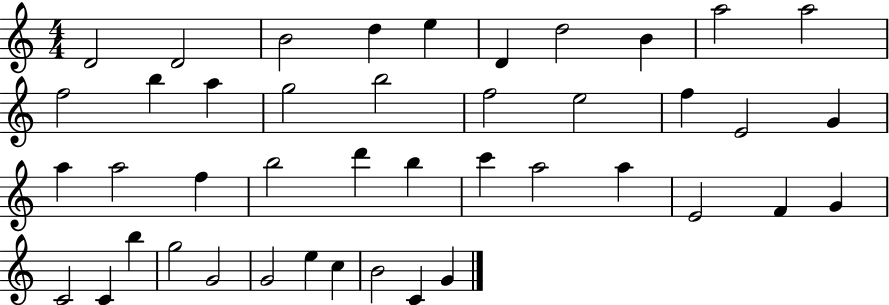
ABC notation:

X:1
T:
M:4/4
L:1/8
K:C
D4 D4 | B4 d2 e2 | D2 d4 B2 | a4 a4 |
f4 b2 a2 | g4 b4 | f4 e4 | f2 E4 G2 |
a2 a4 f2 | b4 d'2 b2 | c'2 a4 a2 | E4 F2 G2 |
C4 C2 b2 | g4 G4 | G4 e2 c2 | B4 C2 G2 |]